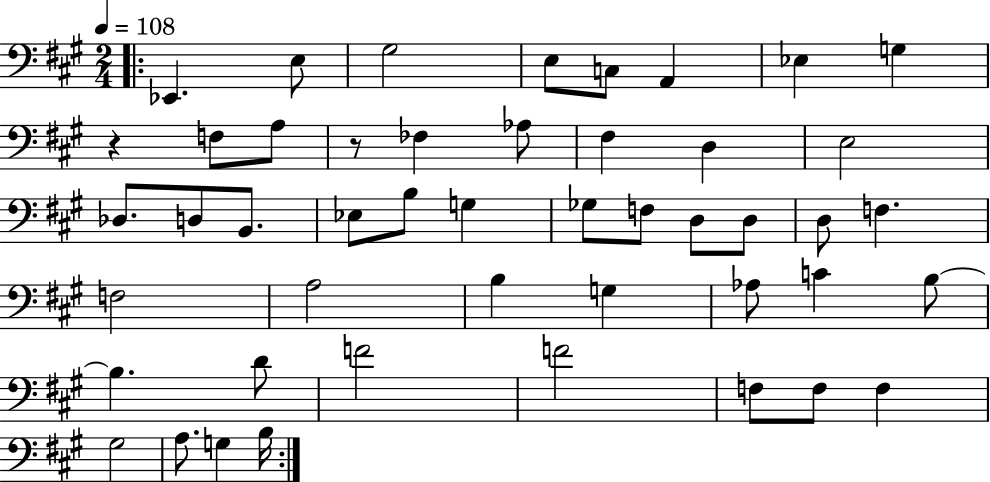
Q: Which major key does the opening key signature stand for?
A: A major